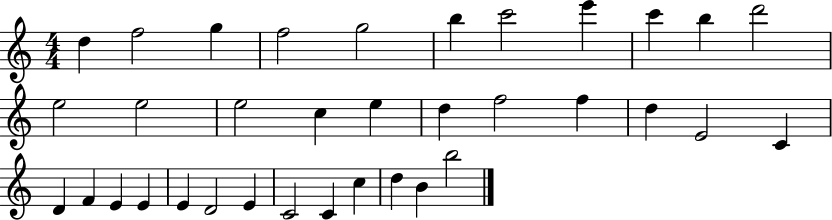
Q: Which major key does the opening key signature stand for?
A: C major